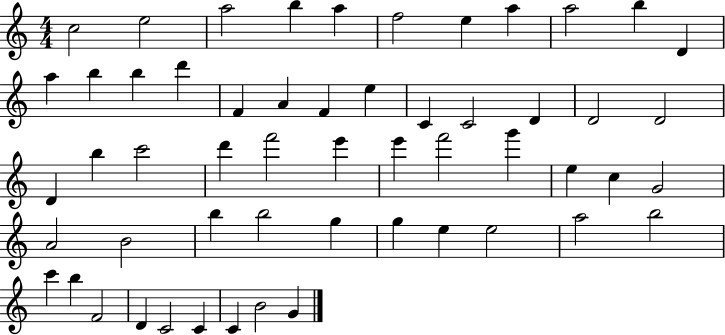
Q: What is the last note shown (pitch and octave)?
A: G4